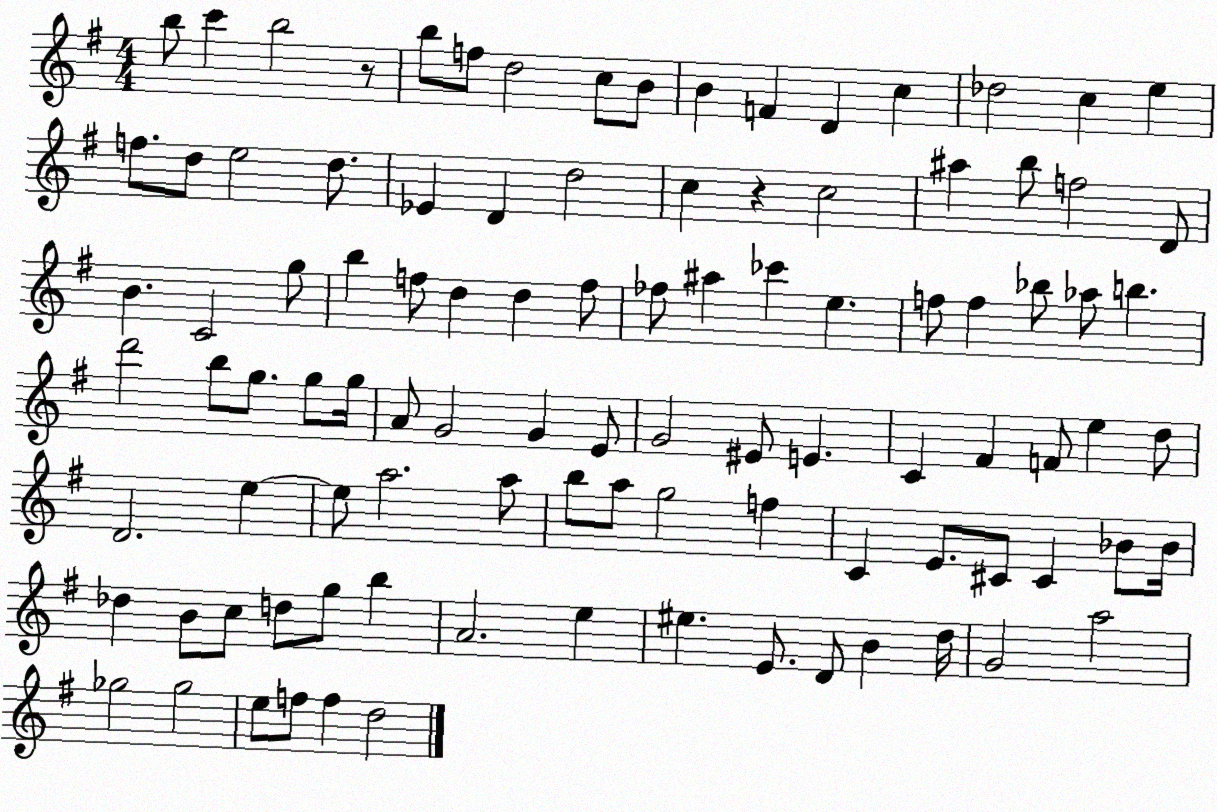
X:1
T:
M:4/4
L:1/8
K:G
b c'2 b4 z | b =f d4 c B | B2 =F2 D2 c2 | _d4 c2 e2 |
=f3/2 d e4 d3/2 | _E2 D2 d4 | c2 z2 c4 | ^a2 b =f4 D |
B3 C4 g | b2 =f d2 d2 =f | _f ^a2 _c'2 e3 | =f =f2 _b _a =b3 |
d'4 b g3/2 g g/2 | A G4 G2 E | G4 ^E =E3 | C2 F2 =F e2 d |
D6 e2- | e a6 a | b a g4 =f2 | C2 E3/2 ^C ^C2 _B _B/2 |
_d2 B c =d g b2 | A6 e2 | ^e3 =E3/2 D B2 d/2 | G4 a4 |
_g4 _g4 | e =f =f2 d4 |]